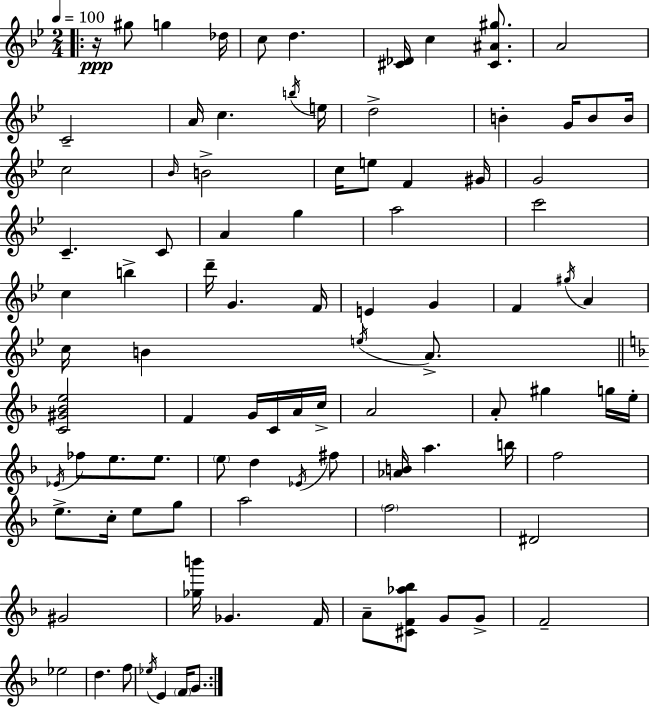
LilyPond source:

{
  \clef treble
  \numericTimeSignature
  \time 2/4
  \key g \minor
  \tempo 4 = 100
  \repeat volta 2 { \bar ".|:" r16\ppp gis''8 g''4 des''16 | c''8 d''4. | <cis' des'>16 c''4 <cis' ais' gis''>8. | a'2 | \break c'2-- | a'16 c''4. \acciaccatura { b''16 } e''16 | d''2-> | b'4-. g'16 b'8 b'16 | \break c''2 | \grace { bes'16 } b'2-> | c''16 e''8 f'4 gis'16 | g'2 | \break c'4.-- c'8 | a'4 g''4 | a''2 | c'''2 | \break c''4 b''4-> | d'''16-- g'4. f'16 | e'4 g'4 | f'4 \acciaccatura { gis''16 } a'4 | \break c''16 b'4 \acciaccatura { e''16 } a'8.-> | \bar "||" \break \key d \minor <c' gis' bes' e''>2 | f'4 g'16 c'16 a'16 c''16-> | a'2 | a'8-. gis''4 g''16 e''16-. | \break \acciaccatura { ees'16 } fes''8 e''8. e''8. | \parenthesize e''8 d''4 \acciaccatura { ees'16 } fis''8 | <aes' b'>16 a''4. b''16 | f''2 | \break e''8.-> c''16-. e''8 g''8 | a''2 | \parenthesize f''2 | dis'2 | \break gis'2 | <ges'' b'''>16 ges'4. f'16 | a'8-- <cis' f' aes'' bes''>8 g'8 g'8-> | f'2-- | \break ees''2 | d''4. f''8 | \acciaccatura { ees''16 } e'4 \parenthesize f'16 g'8. | }
}